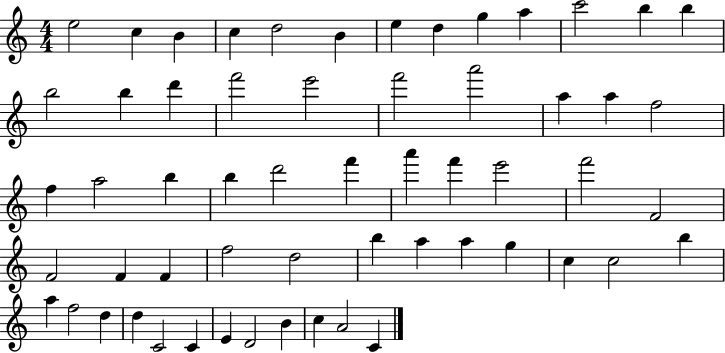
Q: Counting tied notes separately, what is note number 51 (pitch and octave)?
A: C4